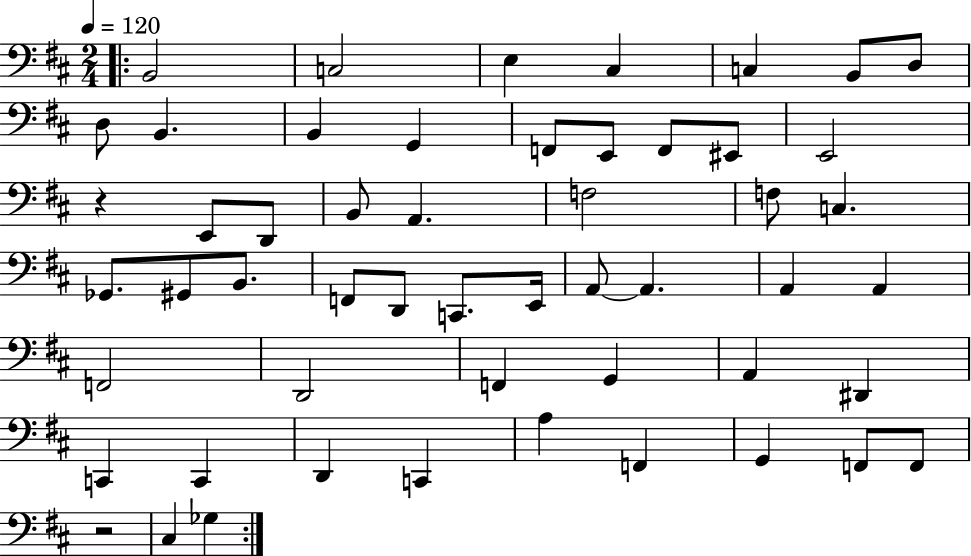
B2/h C3/h E3/q C#3/q C3/q B2/e D3/e D3/e B2/q. B2/q G2/q F2/e E2/e F2/e E#2/e E2/h R/q E2/e D2/e B2/e A2/q. F3/h F3/e C3/q. Gb2/e. G#2/e B2/e. F2/e D2/e C2/e. E2/s A2/e A2/q. A2/q A2/q F2/h D2/h F2/q G2/q A2/q D#2/q C2/q C2/q D2/q C2/q A3/q F2/q G2/q F2/e F2/e R/h C#3/q Gb3/q